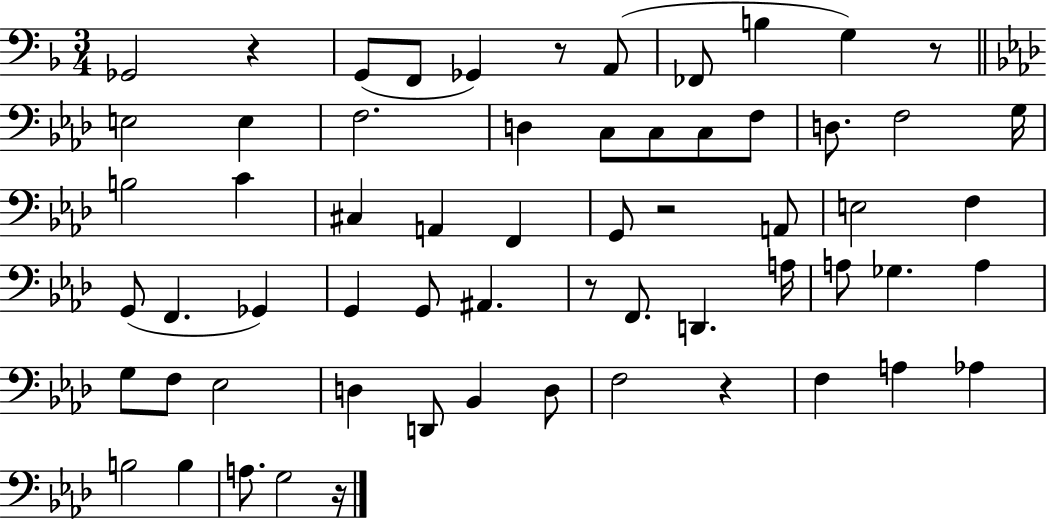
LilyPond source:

{
  \clef bass
  \numericTimeSignature
  \time 3/4
  \key f \major
  ges,2 r4 | g,8( f,8 ges,4) r8 a,8( | fes,8 b4 g4) r8 | \bar "||" \break \key aes \major e2 e4 | f2. | d4 c8 c8 c8 f8 | d8. f2 g16 | \break b2 c'4 | cis4 a,4 f,4 | g,8 r2 a,8 | e2 f4 | \break g,8( f,4. ges,4) | g,4 g,8 ais,4. | r8 f,8. d,4. a16 | a8 ges4. a4 | \break g8 f8 ees2 | d4 d,8 bes,4 d8 | f2 r4 | f4 a4 aes4 | \break b2 b4 | a8. g2 r16 | \bar "|."
}